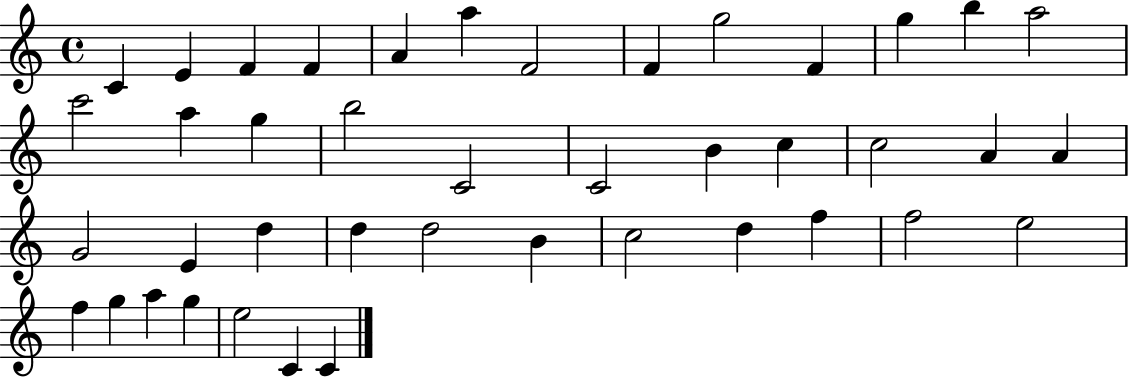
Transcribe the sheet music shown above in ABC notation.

X:1
T:
M:C
L:1/8
K:C
C2 E2 F2 F2 | A2 a2 F4 | F2 g4 F2 | g2 b2 a4 |
c'4 a2 g2 | b4 C4 | C4 B2 c2 | c4 A2 A2 |
G4 E2 d2 | d2 d4 B2 | c4 d2 f2 | f4 e4 |
f2 g2 a2 g2 | e4 C2 C2 |]